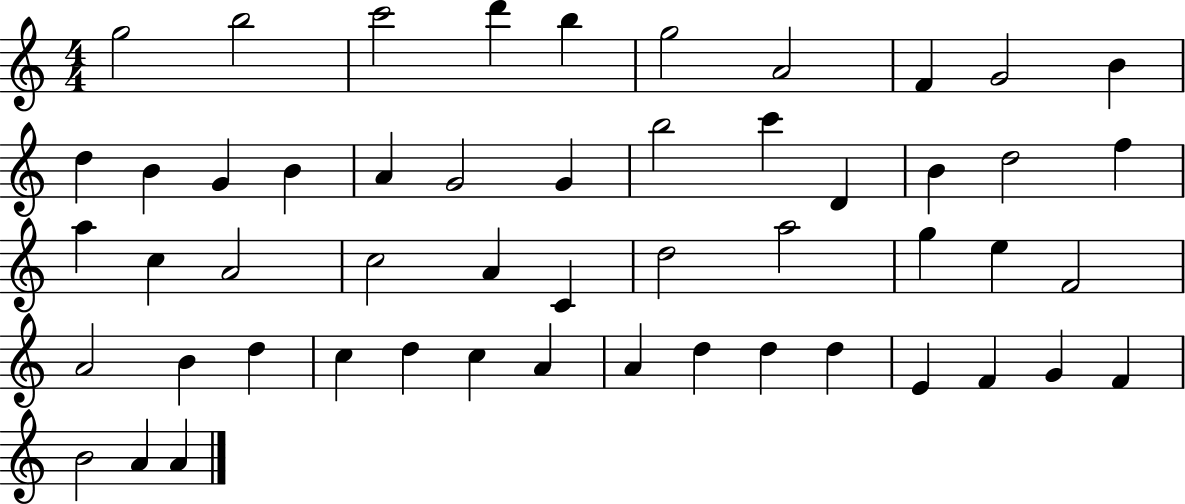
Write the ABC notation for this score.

X:1
T:
M:4/4
L:1/8
K:C
g4 b4 | c'4 d'2 b2 | g4 A4 | F2 G4 B2 |
d2 B2 G2 B2 | A2 G4 G2 | b4 c'2 D2 | B2 d4 f2 |
a2 c2 A4 | c4 A2 C2 | d4 a4 | g2 e2 F4 |
A4 B2 d2 | c2 d2 c2 A2 | A2 d2 d2 d2 | E2 F2 G2 F2 |
B4 A2 A2 |]